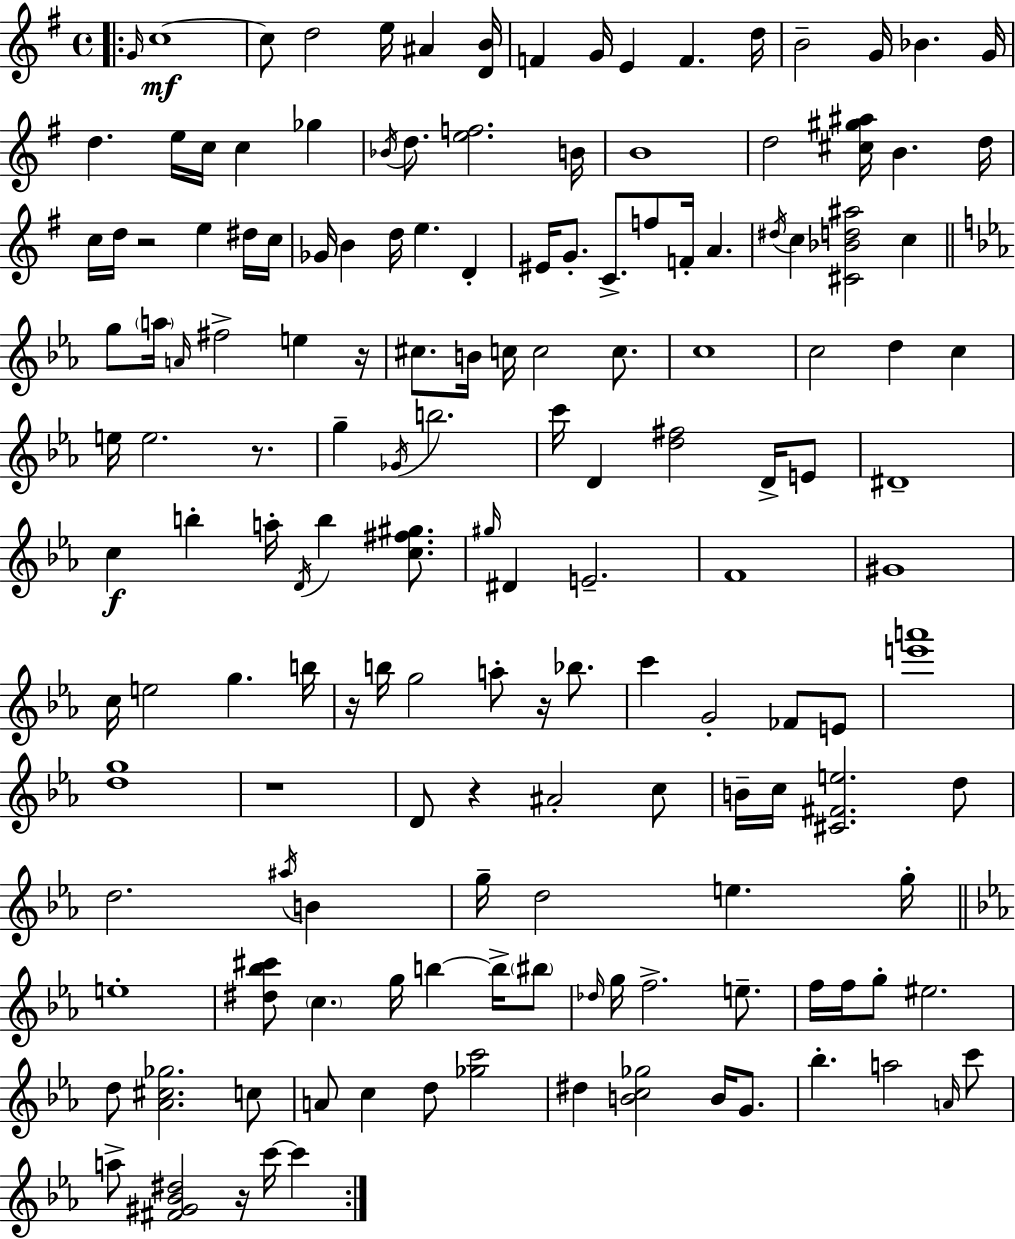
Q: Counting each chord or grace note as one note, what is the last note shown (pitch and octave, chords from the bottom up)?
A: C6